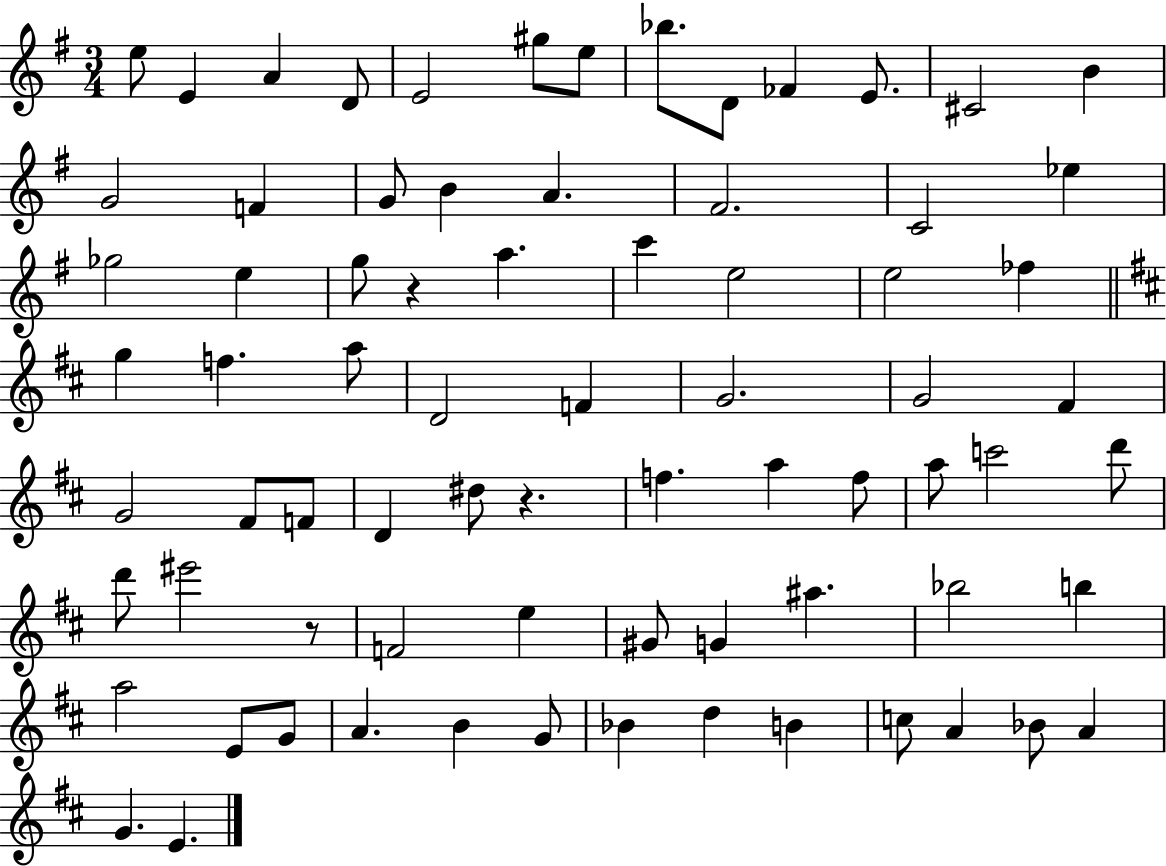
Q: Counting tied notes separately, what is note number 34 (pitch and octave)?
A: F4